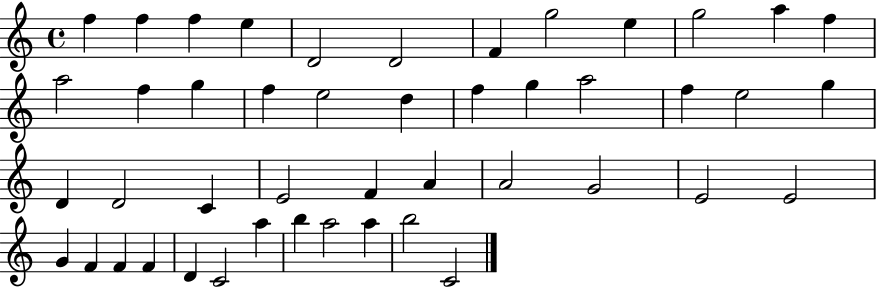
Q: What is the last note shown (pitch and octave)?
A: C4